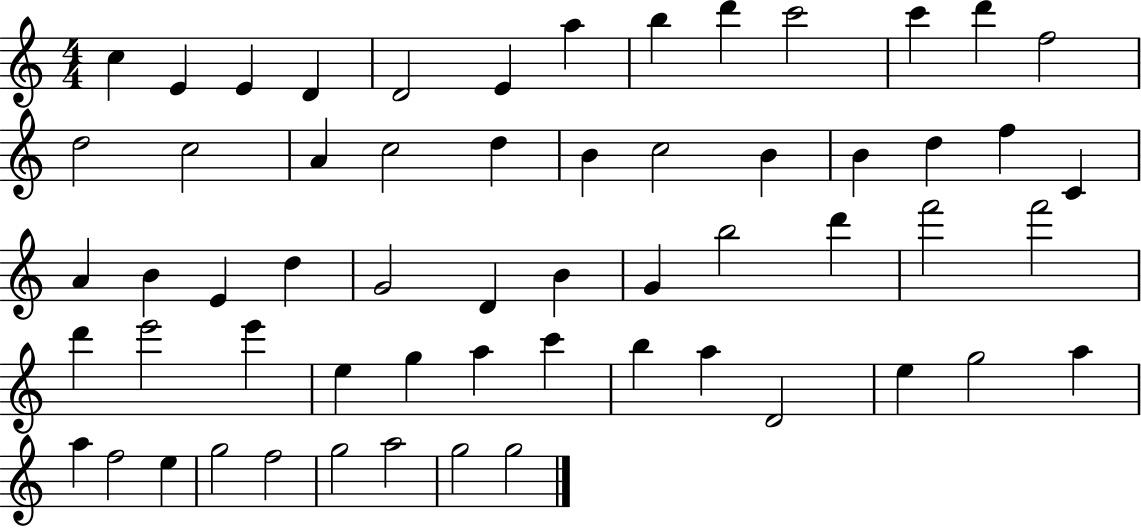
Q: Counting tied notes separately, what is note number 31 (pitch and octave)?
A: D4